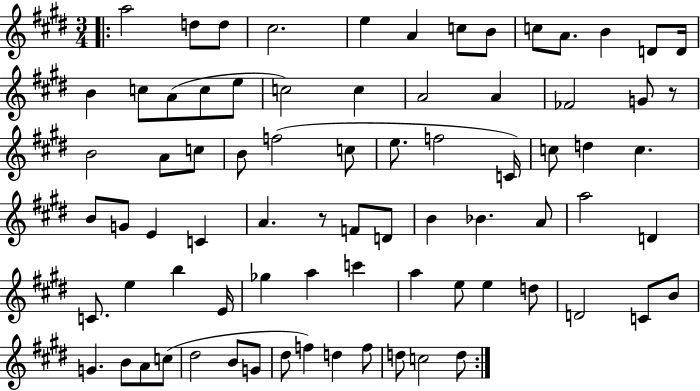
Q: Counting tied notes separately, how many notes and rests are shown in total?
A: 78